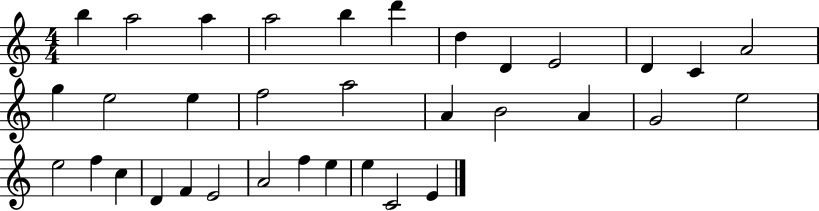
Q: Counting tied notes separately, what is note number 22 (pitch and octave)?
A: E5